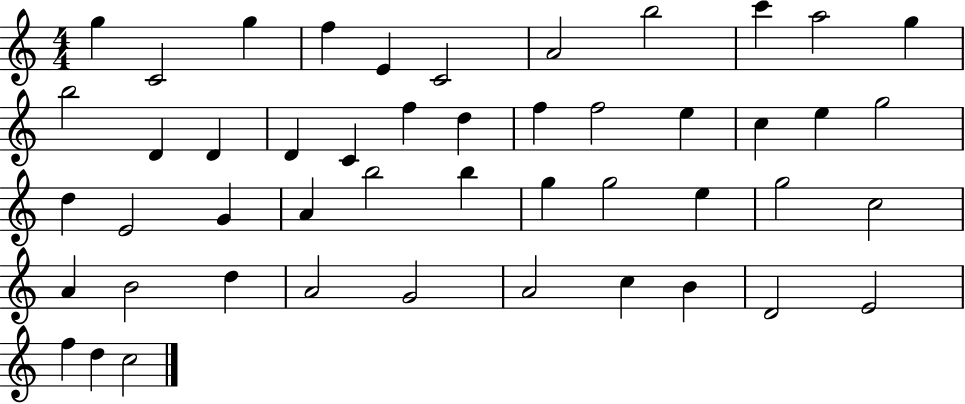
G5/q C4/h G5/q F5/q E4/q C4/h A4/h B5/h C6/q A5/h G5/q B5/h D4/q D4/q D4/q C4/q F5/q D5/q F5/q F5/h E5/q C5/q E5/q G5/h D5/q E4/h G4/q A4/q B5/h B5/q G5/q G5/h E5/q G5/h C5/h A4/q B4/h D5/q A4/h G4/h A4/h C5/q B4/q D4/h E4/h F5/q D5/q C5/h